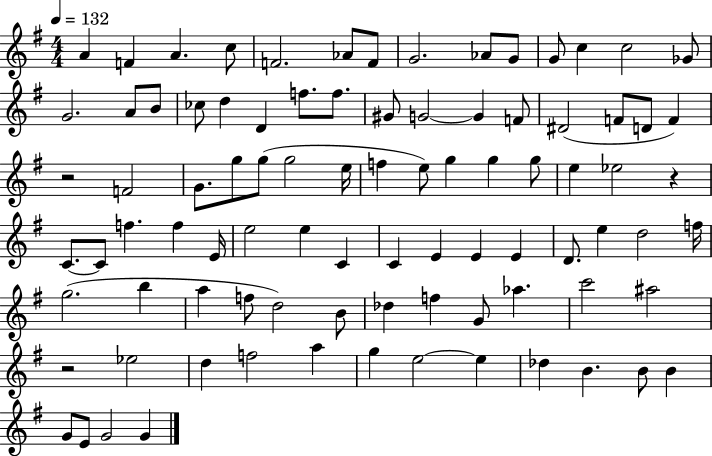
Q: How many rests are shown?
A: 3